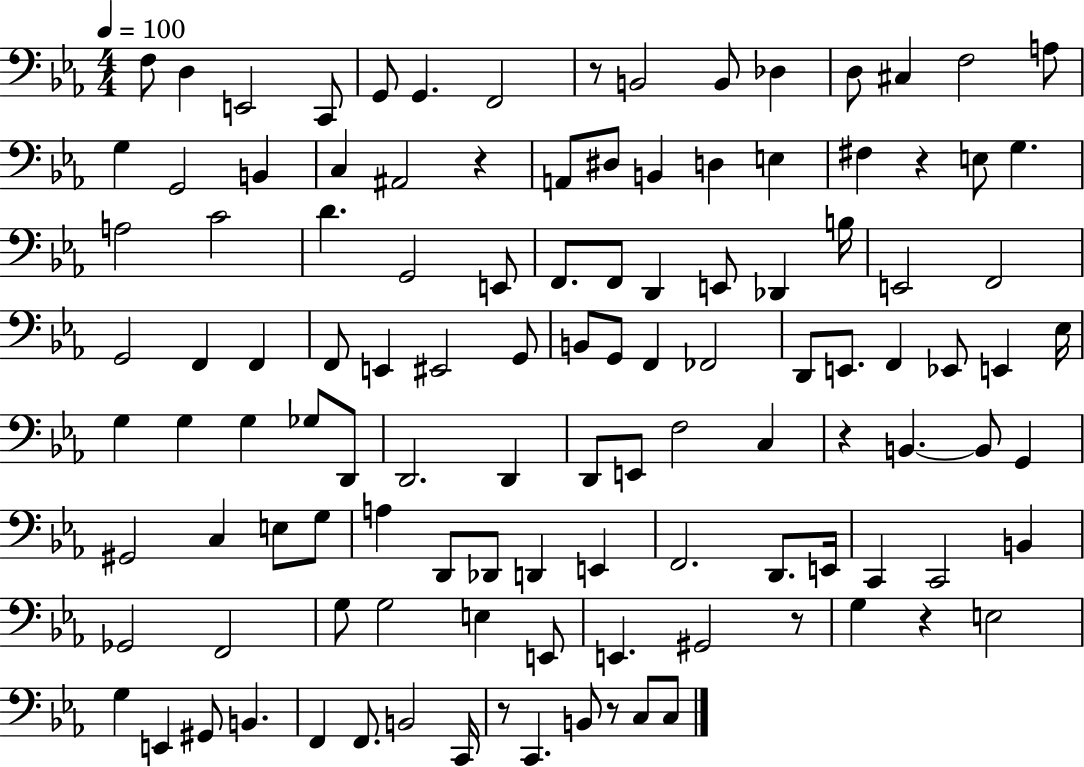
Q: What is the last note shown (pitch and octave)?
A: C3